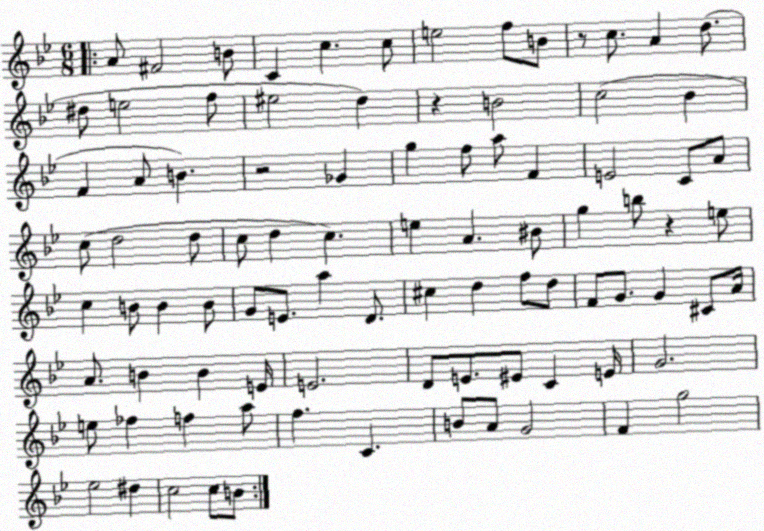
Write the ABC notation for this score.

X:1
T:
M:6/8
L:1/8
K:Bb
|: A ^F4 =B | C2 c3 c | =e4 f =B | z c3/2 A2 (d3/2 |
^d =e4 f | ^e4 d2) | z2 =B4 | (c4 B2 |
F2 A =B3) | z4 _G2 | g2 f a F2 | =E4 C A |
(c d4 d | c d2 c3) | =e2 A3 ^B | g2 =b z2 =e |
c2 =B =B2 =B | G =E3/2 a2 D3/2 | ^c2 d2 f d | F G3/2 G2 ^C A/2 |
A3/2 =B2 =B2 =E/2 | =E6 | D =E3/2 ^E C2 =E/2 | G6 |
=e _f2 =f2 a | f3 C3 | =B A G4 | F2 g4 |
e4 ^d2 | c4 c =B :|